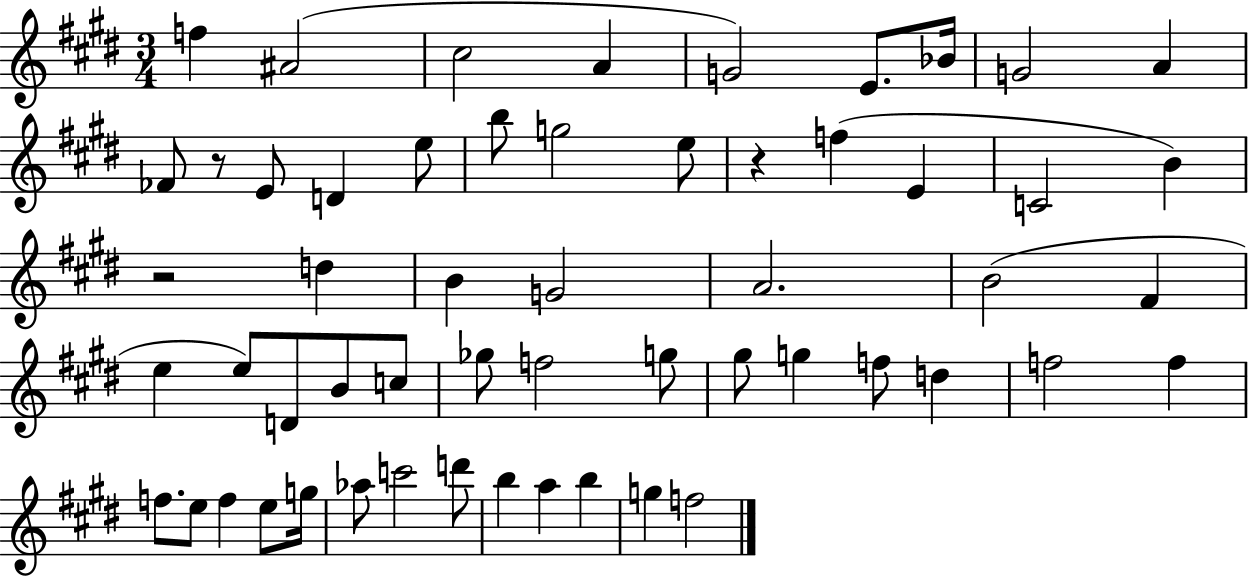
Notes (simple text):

F5/q A#4/h C#5/h A4/q G4/h E4/e. Bb4/s G4/h A4/q Fb4/e R/e E4/e D4/q E5/e B5/e G5/h E5/e R/q F5/q E4/q C4/h B4/q R/h D5/q B4/q G4/h A4/h. B4/h F#4/q E5/q E5/e D4/e B4/e C5/e Gb5/e F5/h G5/e G#5/e G5/q F5/e D5/q F5/h F5/q F5/e. E5/e F5/q E5/e G5/s Ab5/e C6/h D6/e B5/q A5/q B5/q G5/q F5/h